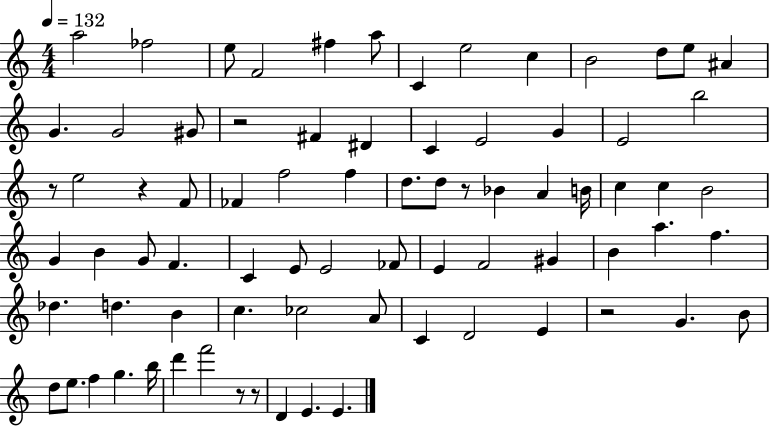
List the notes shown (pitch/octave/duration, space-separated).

A5/h Fb5/h E5/e F4/h F#5/q A5/e C4/q E5/h C5/q B4/h D5/e E5/e A#4/q G4/q. G4/h G#4/e R/h F#4/q D#4/q C4/q E4/h G4/q E4/h B5/h R/e E5/h R/q F4/e Fb4/q F5/h F5/q D5/e. D5/e R/e Bb4/q A4/q B4/s C5/q C5/q B4/h G4/q B4/q G4/e F4/q. C4/q E4/e E4/h Fb4/e E4/q F4/h G#4/q B4/q A5/q. F5/q. Db5/q. D5/q. B4/q C5/q. Cb5/h A4/e C4/q D4/h E4/q R/h G4/q. B4/e D5/e E5/e. F5/q G5/q. B5/s D6/q F6/h R/e R/e D4/q E4/q. E4/q.